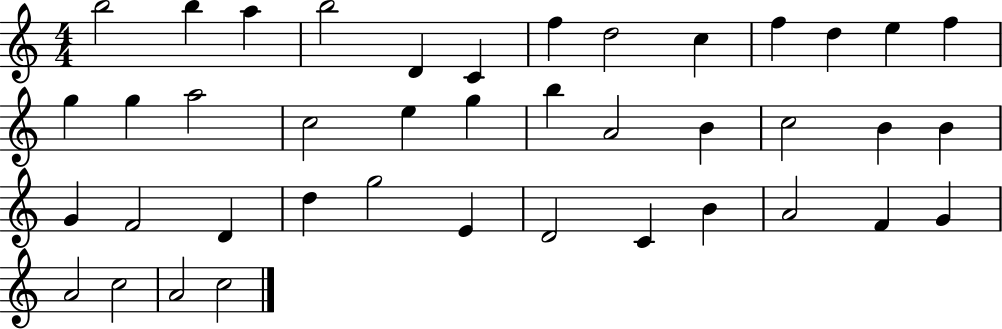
B5/h B5/q A5/q B5/h D4/q C4/q F5/q D5/h C5/q F5/q D5/q E5/q F5/q G5/q G5/q A5/h C5/h E5/q G5/q B5/q A4/h B4/q C5/h B4/q B4/q G4/q F4/h D4/q D5/q G5/h E4/q D4/h C4/q B4/q A4/h F4/q G4/q A4/h C5/h A4/h C5/h